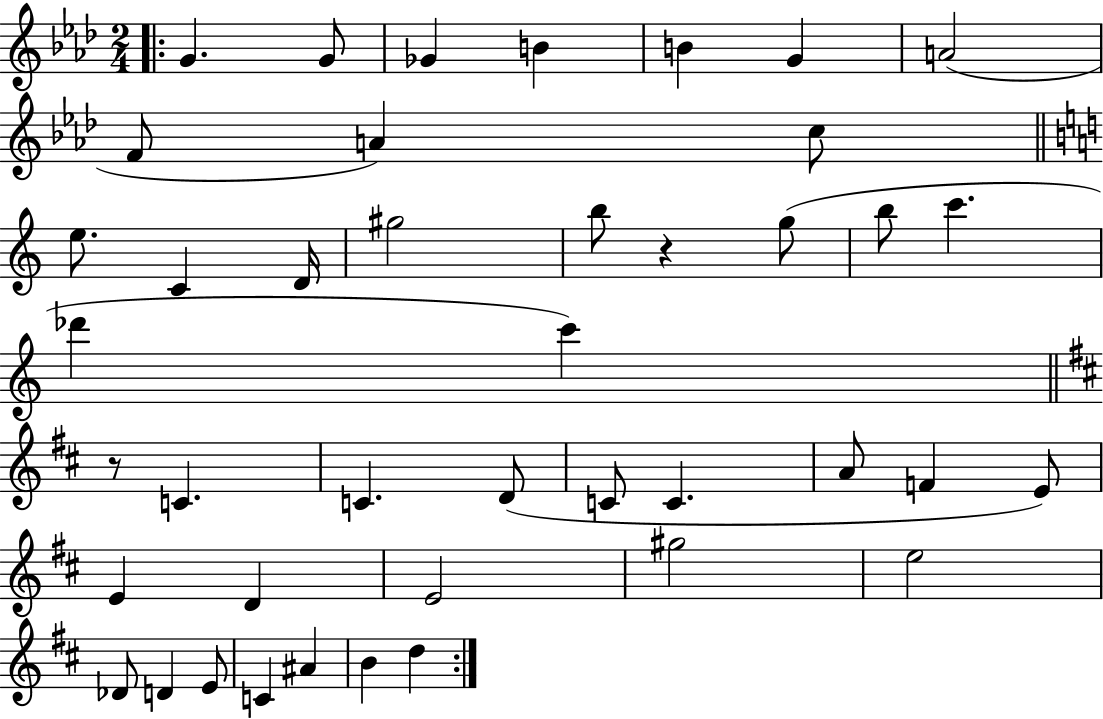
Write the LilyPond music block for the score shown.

{
  \clef treble
  \numericTimeSignature
  \time 2/4
  \key aes \major
  \repeat volta 2 { \bar ".|:" g'4. g'8 | ges'4 b'4 | b'4 g'4 | a'2( | \break f'8 a'4) c''8 | \bar "||" \break \key c \major e''8. c'4 d'16 | gis''2 | b''8 r4 g''8( | b''8 c'''4. | \break des'''4 c'''4) | \bar "||" \break \key d \major r8 c'4. | c'4. d'8( | c'8 c'4. | a'8 f'4 e'8) | \break e'4 d'4 | e'2 | gis''2 | e''2 | \break des'8 d'4 e'8 | c'4 ais'4 | b'4 d''4 | }
}